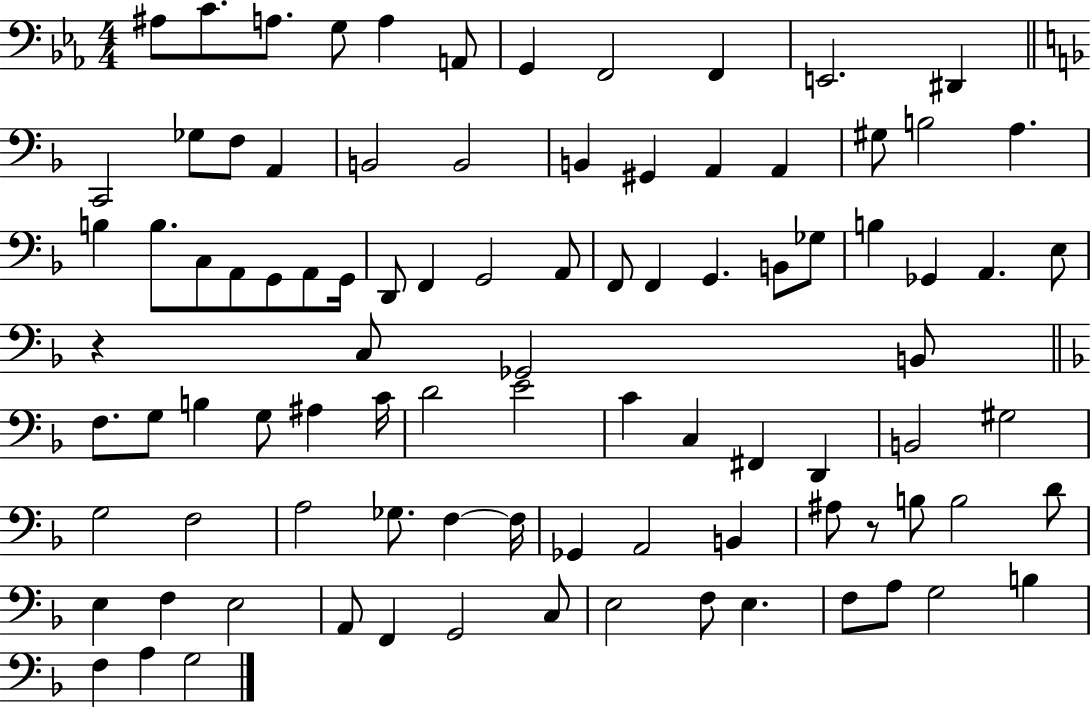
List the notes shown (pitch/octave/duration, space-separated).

A#3/e C4/e. A3/e. G3/e A3/q A2/e G2/q F2/h F2/q E2/h. D#2/q C2/h Gb3/e F3/e A2/q B2/h B2/h B2/q G#2/q A2/q A2/q G#3/e B3/h A3/q. B3/q B3/e. C3/e A2/e G2/e A2/e G2/s D2/e F2/q G2/h A2/e F2/e F2/q G2/q. B2/e Gb3/e B3/q Gb2/q A2/q. E3/e R/q C3/e Gb2/h B2/e F3/e. G3/e B3/q G3/e A#3/q C4/s D4/h E4/h C4/q C3/q F#2/q D2/q B2/h G#3/h G3/h F3/h A3/h Gb3/e. F3/q F3/s Gb2/q A2/h B2/q A#3/e R/e B3/e B3/h D4/e E3/q F3/q E3/h A2/e F2/q G2/h C3/e E3/h F3/e E3/q. F3/e A3/e G3/h B3/q F3/q A3/q G3/h